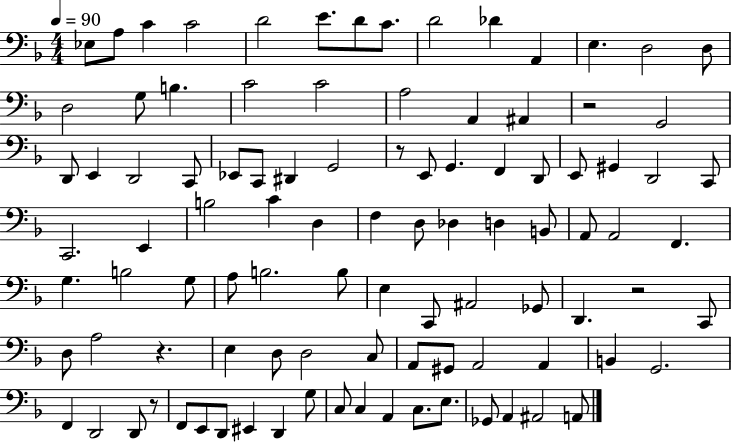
{
  \clef bass
  \numericTimeSignature
  \time 4/4
  \key f \major
  \tempo 4 = 90
  ees8 a8 c'4 c'2 | d'2 e'8. d'8 c'8. | d'2 des'4 a,4 | e4. d2 d8 | \break d2 g8 b4. | c'2 c'2 | a2 a,4 ais,4 | r2 g,2 | \break d,8 e,4 d,2 c,8 | ees,8 c,8 dis,4 g,2 | r8 e,8 g,4. f,4 d,8 | e,8 gis,4 d,2 c,8 | \break c,2. e,4 | b2 c'4 d4 | f4 d8 des4 d4 b,8 | a,8 a,2 f,4. | \break g4. b2 g8 | a8 b2. b8 | e4 c,8 ais,2 ges,8 | d,4. r2 c,8 | \break d8 a2 r4. | e4 d8 d2 c8 | a,8 gis,8 a,2 a,4 | b,4 g,2. | \break f,4 d,2 d,8 r8 | f,8 e,8 d,8 eis,4 d,4 g8 | c8 c4 a,4 c8. e8. | ges,8 a,4 ais,2 a,8 | \break \bar "|."
}